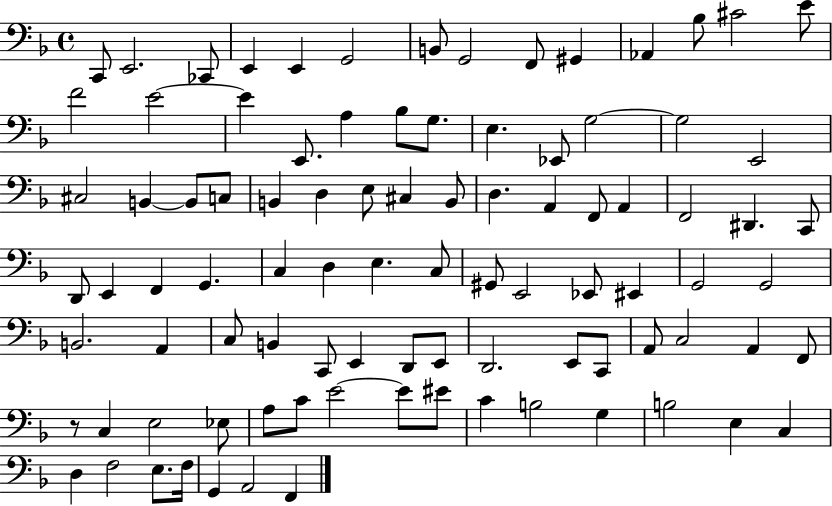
{
  \clef bass
  \time 4/4
  \defaultTimeSignature
  \key f \major
  c,8 e,2. ces,8 | e,4 e,4 g,2 | b,8 g,2 f,8 gis,4 | aes,4 bes8 cis'2 e'8 | \break f'2 e'2~ | e'4 e,8. a4 bes8 g8. | e4. ees,8 g2~ | g2 e,2 | \break cis2 b,4~ b,8 c8 | b,4 d4 e8 cis4 b,8 | d4. a,4 f,8 a,4 | f,2 dis,4. c,8 | \break d,8 e,4 f,4 g,4. | c4 d4 e4. c8 | gis,8 e,2 ees,8 eis,4 | g,2 g,2 | \break b,2. a,4 | c8 b,4 c,8 e,4 d,8 e,8 | d,2. e,8 c,8 | a,8 c2 a,4 f,8 | \break r8 c4 e2 ees8 | a8 c'8 e'2~ e'8 eis'8 | c'4 b2 g4 | b2 e4 c4 | \break d4 f2 e8. f16 | g,4 a,2 f,4 | \bar "|."
}